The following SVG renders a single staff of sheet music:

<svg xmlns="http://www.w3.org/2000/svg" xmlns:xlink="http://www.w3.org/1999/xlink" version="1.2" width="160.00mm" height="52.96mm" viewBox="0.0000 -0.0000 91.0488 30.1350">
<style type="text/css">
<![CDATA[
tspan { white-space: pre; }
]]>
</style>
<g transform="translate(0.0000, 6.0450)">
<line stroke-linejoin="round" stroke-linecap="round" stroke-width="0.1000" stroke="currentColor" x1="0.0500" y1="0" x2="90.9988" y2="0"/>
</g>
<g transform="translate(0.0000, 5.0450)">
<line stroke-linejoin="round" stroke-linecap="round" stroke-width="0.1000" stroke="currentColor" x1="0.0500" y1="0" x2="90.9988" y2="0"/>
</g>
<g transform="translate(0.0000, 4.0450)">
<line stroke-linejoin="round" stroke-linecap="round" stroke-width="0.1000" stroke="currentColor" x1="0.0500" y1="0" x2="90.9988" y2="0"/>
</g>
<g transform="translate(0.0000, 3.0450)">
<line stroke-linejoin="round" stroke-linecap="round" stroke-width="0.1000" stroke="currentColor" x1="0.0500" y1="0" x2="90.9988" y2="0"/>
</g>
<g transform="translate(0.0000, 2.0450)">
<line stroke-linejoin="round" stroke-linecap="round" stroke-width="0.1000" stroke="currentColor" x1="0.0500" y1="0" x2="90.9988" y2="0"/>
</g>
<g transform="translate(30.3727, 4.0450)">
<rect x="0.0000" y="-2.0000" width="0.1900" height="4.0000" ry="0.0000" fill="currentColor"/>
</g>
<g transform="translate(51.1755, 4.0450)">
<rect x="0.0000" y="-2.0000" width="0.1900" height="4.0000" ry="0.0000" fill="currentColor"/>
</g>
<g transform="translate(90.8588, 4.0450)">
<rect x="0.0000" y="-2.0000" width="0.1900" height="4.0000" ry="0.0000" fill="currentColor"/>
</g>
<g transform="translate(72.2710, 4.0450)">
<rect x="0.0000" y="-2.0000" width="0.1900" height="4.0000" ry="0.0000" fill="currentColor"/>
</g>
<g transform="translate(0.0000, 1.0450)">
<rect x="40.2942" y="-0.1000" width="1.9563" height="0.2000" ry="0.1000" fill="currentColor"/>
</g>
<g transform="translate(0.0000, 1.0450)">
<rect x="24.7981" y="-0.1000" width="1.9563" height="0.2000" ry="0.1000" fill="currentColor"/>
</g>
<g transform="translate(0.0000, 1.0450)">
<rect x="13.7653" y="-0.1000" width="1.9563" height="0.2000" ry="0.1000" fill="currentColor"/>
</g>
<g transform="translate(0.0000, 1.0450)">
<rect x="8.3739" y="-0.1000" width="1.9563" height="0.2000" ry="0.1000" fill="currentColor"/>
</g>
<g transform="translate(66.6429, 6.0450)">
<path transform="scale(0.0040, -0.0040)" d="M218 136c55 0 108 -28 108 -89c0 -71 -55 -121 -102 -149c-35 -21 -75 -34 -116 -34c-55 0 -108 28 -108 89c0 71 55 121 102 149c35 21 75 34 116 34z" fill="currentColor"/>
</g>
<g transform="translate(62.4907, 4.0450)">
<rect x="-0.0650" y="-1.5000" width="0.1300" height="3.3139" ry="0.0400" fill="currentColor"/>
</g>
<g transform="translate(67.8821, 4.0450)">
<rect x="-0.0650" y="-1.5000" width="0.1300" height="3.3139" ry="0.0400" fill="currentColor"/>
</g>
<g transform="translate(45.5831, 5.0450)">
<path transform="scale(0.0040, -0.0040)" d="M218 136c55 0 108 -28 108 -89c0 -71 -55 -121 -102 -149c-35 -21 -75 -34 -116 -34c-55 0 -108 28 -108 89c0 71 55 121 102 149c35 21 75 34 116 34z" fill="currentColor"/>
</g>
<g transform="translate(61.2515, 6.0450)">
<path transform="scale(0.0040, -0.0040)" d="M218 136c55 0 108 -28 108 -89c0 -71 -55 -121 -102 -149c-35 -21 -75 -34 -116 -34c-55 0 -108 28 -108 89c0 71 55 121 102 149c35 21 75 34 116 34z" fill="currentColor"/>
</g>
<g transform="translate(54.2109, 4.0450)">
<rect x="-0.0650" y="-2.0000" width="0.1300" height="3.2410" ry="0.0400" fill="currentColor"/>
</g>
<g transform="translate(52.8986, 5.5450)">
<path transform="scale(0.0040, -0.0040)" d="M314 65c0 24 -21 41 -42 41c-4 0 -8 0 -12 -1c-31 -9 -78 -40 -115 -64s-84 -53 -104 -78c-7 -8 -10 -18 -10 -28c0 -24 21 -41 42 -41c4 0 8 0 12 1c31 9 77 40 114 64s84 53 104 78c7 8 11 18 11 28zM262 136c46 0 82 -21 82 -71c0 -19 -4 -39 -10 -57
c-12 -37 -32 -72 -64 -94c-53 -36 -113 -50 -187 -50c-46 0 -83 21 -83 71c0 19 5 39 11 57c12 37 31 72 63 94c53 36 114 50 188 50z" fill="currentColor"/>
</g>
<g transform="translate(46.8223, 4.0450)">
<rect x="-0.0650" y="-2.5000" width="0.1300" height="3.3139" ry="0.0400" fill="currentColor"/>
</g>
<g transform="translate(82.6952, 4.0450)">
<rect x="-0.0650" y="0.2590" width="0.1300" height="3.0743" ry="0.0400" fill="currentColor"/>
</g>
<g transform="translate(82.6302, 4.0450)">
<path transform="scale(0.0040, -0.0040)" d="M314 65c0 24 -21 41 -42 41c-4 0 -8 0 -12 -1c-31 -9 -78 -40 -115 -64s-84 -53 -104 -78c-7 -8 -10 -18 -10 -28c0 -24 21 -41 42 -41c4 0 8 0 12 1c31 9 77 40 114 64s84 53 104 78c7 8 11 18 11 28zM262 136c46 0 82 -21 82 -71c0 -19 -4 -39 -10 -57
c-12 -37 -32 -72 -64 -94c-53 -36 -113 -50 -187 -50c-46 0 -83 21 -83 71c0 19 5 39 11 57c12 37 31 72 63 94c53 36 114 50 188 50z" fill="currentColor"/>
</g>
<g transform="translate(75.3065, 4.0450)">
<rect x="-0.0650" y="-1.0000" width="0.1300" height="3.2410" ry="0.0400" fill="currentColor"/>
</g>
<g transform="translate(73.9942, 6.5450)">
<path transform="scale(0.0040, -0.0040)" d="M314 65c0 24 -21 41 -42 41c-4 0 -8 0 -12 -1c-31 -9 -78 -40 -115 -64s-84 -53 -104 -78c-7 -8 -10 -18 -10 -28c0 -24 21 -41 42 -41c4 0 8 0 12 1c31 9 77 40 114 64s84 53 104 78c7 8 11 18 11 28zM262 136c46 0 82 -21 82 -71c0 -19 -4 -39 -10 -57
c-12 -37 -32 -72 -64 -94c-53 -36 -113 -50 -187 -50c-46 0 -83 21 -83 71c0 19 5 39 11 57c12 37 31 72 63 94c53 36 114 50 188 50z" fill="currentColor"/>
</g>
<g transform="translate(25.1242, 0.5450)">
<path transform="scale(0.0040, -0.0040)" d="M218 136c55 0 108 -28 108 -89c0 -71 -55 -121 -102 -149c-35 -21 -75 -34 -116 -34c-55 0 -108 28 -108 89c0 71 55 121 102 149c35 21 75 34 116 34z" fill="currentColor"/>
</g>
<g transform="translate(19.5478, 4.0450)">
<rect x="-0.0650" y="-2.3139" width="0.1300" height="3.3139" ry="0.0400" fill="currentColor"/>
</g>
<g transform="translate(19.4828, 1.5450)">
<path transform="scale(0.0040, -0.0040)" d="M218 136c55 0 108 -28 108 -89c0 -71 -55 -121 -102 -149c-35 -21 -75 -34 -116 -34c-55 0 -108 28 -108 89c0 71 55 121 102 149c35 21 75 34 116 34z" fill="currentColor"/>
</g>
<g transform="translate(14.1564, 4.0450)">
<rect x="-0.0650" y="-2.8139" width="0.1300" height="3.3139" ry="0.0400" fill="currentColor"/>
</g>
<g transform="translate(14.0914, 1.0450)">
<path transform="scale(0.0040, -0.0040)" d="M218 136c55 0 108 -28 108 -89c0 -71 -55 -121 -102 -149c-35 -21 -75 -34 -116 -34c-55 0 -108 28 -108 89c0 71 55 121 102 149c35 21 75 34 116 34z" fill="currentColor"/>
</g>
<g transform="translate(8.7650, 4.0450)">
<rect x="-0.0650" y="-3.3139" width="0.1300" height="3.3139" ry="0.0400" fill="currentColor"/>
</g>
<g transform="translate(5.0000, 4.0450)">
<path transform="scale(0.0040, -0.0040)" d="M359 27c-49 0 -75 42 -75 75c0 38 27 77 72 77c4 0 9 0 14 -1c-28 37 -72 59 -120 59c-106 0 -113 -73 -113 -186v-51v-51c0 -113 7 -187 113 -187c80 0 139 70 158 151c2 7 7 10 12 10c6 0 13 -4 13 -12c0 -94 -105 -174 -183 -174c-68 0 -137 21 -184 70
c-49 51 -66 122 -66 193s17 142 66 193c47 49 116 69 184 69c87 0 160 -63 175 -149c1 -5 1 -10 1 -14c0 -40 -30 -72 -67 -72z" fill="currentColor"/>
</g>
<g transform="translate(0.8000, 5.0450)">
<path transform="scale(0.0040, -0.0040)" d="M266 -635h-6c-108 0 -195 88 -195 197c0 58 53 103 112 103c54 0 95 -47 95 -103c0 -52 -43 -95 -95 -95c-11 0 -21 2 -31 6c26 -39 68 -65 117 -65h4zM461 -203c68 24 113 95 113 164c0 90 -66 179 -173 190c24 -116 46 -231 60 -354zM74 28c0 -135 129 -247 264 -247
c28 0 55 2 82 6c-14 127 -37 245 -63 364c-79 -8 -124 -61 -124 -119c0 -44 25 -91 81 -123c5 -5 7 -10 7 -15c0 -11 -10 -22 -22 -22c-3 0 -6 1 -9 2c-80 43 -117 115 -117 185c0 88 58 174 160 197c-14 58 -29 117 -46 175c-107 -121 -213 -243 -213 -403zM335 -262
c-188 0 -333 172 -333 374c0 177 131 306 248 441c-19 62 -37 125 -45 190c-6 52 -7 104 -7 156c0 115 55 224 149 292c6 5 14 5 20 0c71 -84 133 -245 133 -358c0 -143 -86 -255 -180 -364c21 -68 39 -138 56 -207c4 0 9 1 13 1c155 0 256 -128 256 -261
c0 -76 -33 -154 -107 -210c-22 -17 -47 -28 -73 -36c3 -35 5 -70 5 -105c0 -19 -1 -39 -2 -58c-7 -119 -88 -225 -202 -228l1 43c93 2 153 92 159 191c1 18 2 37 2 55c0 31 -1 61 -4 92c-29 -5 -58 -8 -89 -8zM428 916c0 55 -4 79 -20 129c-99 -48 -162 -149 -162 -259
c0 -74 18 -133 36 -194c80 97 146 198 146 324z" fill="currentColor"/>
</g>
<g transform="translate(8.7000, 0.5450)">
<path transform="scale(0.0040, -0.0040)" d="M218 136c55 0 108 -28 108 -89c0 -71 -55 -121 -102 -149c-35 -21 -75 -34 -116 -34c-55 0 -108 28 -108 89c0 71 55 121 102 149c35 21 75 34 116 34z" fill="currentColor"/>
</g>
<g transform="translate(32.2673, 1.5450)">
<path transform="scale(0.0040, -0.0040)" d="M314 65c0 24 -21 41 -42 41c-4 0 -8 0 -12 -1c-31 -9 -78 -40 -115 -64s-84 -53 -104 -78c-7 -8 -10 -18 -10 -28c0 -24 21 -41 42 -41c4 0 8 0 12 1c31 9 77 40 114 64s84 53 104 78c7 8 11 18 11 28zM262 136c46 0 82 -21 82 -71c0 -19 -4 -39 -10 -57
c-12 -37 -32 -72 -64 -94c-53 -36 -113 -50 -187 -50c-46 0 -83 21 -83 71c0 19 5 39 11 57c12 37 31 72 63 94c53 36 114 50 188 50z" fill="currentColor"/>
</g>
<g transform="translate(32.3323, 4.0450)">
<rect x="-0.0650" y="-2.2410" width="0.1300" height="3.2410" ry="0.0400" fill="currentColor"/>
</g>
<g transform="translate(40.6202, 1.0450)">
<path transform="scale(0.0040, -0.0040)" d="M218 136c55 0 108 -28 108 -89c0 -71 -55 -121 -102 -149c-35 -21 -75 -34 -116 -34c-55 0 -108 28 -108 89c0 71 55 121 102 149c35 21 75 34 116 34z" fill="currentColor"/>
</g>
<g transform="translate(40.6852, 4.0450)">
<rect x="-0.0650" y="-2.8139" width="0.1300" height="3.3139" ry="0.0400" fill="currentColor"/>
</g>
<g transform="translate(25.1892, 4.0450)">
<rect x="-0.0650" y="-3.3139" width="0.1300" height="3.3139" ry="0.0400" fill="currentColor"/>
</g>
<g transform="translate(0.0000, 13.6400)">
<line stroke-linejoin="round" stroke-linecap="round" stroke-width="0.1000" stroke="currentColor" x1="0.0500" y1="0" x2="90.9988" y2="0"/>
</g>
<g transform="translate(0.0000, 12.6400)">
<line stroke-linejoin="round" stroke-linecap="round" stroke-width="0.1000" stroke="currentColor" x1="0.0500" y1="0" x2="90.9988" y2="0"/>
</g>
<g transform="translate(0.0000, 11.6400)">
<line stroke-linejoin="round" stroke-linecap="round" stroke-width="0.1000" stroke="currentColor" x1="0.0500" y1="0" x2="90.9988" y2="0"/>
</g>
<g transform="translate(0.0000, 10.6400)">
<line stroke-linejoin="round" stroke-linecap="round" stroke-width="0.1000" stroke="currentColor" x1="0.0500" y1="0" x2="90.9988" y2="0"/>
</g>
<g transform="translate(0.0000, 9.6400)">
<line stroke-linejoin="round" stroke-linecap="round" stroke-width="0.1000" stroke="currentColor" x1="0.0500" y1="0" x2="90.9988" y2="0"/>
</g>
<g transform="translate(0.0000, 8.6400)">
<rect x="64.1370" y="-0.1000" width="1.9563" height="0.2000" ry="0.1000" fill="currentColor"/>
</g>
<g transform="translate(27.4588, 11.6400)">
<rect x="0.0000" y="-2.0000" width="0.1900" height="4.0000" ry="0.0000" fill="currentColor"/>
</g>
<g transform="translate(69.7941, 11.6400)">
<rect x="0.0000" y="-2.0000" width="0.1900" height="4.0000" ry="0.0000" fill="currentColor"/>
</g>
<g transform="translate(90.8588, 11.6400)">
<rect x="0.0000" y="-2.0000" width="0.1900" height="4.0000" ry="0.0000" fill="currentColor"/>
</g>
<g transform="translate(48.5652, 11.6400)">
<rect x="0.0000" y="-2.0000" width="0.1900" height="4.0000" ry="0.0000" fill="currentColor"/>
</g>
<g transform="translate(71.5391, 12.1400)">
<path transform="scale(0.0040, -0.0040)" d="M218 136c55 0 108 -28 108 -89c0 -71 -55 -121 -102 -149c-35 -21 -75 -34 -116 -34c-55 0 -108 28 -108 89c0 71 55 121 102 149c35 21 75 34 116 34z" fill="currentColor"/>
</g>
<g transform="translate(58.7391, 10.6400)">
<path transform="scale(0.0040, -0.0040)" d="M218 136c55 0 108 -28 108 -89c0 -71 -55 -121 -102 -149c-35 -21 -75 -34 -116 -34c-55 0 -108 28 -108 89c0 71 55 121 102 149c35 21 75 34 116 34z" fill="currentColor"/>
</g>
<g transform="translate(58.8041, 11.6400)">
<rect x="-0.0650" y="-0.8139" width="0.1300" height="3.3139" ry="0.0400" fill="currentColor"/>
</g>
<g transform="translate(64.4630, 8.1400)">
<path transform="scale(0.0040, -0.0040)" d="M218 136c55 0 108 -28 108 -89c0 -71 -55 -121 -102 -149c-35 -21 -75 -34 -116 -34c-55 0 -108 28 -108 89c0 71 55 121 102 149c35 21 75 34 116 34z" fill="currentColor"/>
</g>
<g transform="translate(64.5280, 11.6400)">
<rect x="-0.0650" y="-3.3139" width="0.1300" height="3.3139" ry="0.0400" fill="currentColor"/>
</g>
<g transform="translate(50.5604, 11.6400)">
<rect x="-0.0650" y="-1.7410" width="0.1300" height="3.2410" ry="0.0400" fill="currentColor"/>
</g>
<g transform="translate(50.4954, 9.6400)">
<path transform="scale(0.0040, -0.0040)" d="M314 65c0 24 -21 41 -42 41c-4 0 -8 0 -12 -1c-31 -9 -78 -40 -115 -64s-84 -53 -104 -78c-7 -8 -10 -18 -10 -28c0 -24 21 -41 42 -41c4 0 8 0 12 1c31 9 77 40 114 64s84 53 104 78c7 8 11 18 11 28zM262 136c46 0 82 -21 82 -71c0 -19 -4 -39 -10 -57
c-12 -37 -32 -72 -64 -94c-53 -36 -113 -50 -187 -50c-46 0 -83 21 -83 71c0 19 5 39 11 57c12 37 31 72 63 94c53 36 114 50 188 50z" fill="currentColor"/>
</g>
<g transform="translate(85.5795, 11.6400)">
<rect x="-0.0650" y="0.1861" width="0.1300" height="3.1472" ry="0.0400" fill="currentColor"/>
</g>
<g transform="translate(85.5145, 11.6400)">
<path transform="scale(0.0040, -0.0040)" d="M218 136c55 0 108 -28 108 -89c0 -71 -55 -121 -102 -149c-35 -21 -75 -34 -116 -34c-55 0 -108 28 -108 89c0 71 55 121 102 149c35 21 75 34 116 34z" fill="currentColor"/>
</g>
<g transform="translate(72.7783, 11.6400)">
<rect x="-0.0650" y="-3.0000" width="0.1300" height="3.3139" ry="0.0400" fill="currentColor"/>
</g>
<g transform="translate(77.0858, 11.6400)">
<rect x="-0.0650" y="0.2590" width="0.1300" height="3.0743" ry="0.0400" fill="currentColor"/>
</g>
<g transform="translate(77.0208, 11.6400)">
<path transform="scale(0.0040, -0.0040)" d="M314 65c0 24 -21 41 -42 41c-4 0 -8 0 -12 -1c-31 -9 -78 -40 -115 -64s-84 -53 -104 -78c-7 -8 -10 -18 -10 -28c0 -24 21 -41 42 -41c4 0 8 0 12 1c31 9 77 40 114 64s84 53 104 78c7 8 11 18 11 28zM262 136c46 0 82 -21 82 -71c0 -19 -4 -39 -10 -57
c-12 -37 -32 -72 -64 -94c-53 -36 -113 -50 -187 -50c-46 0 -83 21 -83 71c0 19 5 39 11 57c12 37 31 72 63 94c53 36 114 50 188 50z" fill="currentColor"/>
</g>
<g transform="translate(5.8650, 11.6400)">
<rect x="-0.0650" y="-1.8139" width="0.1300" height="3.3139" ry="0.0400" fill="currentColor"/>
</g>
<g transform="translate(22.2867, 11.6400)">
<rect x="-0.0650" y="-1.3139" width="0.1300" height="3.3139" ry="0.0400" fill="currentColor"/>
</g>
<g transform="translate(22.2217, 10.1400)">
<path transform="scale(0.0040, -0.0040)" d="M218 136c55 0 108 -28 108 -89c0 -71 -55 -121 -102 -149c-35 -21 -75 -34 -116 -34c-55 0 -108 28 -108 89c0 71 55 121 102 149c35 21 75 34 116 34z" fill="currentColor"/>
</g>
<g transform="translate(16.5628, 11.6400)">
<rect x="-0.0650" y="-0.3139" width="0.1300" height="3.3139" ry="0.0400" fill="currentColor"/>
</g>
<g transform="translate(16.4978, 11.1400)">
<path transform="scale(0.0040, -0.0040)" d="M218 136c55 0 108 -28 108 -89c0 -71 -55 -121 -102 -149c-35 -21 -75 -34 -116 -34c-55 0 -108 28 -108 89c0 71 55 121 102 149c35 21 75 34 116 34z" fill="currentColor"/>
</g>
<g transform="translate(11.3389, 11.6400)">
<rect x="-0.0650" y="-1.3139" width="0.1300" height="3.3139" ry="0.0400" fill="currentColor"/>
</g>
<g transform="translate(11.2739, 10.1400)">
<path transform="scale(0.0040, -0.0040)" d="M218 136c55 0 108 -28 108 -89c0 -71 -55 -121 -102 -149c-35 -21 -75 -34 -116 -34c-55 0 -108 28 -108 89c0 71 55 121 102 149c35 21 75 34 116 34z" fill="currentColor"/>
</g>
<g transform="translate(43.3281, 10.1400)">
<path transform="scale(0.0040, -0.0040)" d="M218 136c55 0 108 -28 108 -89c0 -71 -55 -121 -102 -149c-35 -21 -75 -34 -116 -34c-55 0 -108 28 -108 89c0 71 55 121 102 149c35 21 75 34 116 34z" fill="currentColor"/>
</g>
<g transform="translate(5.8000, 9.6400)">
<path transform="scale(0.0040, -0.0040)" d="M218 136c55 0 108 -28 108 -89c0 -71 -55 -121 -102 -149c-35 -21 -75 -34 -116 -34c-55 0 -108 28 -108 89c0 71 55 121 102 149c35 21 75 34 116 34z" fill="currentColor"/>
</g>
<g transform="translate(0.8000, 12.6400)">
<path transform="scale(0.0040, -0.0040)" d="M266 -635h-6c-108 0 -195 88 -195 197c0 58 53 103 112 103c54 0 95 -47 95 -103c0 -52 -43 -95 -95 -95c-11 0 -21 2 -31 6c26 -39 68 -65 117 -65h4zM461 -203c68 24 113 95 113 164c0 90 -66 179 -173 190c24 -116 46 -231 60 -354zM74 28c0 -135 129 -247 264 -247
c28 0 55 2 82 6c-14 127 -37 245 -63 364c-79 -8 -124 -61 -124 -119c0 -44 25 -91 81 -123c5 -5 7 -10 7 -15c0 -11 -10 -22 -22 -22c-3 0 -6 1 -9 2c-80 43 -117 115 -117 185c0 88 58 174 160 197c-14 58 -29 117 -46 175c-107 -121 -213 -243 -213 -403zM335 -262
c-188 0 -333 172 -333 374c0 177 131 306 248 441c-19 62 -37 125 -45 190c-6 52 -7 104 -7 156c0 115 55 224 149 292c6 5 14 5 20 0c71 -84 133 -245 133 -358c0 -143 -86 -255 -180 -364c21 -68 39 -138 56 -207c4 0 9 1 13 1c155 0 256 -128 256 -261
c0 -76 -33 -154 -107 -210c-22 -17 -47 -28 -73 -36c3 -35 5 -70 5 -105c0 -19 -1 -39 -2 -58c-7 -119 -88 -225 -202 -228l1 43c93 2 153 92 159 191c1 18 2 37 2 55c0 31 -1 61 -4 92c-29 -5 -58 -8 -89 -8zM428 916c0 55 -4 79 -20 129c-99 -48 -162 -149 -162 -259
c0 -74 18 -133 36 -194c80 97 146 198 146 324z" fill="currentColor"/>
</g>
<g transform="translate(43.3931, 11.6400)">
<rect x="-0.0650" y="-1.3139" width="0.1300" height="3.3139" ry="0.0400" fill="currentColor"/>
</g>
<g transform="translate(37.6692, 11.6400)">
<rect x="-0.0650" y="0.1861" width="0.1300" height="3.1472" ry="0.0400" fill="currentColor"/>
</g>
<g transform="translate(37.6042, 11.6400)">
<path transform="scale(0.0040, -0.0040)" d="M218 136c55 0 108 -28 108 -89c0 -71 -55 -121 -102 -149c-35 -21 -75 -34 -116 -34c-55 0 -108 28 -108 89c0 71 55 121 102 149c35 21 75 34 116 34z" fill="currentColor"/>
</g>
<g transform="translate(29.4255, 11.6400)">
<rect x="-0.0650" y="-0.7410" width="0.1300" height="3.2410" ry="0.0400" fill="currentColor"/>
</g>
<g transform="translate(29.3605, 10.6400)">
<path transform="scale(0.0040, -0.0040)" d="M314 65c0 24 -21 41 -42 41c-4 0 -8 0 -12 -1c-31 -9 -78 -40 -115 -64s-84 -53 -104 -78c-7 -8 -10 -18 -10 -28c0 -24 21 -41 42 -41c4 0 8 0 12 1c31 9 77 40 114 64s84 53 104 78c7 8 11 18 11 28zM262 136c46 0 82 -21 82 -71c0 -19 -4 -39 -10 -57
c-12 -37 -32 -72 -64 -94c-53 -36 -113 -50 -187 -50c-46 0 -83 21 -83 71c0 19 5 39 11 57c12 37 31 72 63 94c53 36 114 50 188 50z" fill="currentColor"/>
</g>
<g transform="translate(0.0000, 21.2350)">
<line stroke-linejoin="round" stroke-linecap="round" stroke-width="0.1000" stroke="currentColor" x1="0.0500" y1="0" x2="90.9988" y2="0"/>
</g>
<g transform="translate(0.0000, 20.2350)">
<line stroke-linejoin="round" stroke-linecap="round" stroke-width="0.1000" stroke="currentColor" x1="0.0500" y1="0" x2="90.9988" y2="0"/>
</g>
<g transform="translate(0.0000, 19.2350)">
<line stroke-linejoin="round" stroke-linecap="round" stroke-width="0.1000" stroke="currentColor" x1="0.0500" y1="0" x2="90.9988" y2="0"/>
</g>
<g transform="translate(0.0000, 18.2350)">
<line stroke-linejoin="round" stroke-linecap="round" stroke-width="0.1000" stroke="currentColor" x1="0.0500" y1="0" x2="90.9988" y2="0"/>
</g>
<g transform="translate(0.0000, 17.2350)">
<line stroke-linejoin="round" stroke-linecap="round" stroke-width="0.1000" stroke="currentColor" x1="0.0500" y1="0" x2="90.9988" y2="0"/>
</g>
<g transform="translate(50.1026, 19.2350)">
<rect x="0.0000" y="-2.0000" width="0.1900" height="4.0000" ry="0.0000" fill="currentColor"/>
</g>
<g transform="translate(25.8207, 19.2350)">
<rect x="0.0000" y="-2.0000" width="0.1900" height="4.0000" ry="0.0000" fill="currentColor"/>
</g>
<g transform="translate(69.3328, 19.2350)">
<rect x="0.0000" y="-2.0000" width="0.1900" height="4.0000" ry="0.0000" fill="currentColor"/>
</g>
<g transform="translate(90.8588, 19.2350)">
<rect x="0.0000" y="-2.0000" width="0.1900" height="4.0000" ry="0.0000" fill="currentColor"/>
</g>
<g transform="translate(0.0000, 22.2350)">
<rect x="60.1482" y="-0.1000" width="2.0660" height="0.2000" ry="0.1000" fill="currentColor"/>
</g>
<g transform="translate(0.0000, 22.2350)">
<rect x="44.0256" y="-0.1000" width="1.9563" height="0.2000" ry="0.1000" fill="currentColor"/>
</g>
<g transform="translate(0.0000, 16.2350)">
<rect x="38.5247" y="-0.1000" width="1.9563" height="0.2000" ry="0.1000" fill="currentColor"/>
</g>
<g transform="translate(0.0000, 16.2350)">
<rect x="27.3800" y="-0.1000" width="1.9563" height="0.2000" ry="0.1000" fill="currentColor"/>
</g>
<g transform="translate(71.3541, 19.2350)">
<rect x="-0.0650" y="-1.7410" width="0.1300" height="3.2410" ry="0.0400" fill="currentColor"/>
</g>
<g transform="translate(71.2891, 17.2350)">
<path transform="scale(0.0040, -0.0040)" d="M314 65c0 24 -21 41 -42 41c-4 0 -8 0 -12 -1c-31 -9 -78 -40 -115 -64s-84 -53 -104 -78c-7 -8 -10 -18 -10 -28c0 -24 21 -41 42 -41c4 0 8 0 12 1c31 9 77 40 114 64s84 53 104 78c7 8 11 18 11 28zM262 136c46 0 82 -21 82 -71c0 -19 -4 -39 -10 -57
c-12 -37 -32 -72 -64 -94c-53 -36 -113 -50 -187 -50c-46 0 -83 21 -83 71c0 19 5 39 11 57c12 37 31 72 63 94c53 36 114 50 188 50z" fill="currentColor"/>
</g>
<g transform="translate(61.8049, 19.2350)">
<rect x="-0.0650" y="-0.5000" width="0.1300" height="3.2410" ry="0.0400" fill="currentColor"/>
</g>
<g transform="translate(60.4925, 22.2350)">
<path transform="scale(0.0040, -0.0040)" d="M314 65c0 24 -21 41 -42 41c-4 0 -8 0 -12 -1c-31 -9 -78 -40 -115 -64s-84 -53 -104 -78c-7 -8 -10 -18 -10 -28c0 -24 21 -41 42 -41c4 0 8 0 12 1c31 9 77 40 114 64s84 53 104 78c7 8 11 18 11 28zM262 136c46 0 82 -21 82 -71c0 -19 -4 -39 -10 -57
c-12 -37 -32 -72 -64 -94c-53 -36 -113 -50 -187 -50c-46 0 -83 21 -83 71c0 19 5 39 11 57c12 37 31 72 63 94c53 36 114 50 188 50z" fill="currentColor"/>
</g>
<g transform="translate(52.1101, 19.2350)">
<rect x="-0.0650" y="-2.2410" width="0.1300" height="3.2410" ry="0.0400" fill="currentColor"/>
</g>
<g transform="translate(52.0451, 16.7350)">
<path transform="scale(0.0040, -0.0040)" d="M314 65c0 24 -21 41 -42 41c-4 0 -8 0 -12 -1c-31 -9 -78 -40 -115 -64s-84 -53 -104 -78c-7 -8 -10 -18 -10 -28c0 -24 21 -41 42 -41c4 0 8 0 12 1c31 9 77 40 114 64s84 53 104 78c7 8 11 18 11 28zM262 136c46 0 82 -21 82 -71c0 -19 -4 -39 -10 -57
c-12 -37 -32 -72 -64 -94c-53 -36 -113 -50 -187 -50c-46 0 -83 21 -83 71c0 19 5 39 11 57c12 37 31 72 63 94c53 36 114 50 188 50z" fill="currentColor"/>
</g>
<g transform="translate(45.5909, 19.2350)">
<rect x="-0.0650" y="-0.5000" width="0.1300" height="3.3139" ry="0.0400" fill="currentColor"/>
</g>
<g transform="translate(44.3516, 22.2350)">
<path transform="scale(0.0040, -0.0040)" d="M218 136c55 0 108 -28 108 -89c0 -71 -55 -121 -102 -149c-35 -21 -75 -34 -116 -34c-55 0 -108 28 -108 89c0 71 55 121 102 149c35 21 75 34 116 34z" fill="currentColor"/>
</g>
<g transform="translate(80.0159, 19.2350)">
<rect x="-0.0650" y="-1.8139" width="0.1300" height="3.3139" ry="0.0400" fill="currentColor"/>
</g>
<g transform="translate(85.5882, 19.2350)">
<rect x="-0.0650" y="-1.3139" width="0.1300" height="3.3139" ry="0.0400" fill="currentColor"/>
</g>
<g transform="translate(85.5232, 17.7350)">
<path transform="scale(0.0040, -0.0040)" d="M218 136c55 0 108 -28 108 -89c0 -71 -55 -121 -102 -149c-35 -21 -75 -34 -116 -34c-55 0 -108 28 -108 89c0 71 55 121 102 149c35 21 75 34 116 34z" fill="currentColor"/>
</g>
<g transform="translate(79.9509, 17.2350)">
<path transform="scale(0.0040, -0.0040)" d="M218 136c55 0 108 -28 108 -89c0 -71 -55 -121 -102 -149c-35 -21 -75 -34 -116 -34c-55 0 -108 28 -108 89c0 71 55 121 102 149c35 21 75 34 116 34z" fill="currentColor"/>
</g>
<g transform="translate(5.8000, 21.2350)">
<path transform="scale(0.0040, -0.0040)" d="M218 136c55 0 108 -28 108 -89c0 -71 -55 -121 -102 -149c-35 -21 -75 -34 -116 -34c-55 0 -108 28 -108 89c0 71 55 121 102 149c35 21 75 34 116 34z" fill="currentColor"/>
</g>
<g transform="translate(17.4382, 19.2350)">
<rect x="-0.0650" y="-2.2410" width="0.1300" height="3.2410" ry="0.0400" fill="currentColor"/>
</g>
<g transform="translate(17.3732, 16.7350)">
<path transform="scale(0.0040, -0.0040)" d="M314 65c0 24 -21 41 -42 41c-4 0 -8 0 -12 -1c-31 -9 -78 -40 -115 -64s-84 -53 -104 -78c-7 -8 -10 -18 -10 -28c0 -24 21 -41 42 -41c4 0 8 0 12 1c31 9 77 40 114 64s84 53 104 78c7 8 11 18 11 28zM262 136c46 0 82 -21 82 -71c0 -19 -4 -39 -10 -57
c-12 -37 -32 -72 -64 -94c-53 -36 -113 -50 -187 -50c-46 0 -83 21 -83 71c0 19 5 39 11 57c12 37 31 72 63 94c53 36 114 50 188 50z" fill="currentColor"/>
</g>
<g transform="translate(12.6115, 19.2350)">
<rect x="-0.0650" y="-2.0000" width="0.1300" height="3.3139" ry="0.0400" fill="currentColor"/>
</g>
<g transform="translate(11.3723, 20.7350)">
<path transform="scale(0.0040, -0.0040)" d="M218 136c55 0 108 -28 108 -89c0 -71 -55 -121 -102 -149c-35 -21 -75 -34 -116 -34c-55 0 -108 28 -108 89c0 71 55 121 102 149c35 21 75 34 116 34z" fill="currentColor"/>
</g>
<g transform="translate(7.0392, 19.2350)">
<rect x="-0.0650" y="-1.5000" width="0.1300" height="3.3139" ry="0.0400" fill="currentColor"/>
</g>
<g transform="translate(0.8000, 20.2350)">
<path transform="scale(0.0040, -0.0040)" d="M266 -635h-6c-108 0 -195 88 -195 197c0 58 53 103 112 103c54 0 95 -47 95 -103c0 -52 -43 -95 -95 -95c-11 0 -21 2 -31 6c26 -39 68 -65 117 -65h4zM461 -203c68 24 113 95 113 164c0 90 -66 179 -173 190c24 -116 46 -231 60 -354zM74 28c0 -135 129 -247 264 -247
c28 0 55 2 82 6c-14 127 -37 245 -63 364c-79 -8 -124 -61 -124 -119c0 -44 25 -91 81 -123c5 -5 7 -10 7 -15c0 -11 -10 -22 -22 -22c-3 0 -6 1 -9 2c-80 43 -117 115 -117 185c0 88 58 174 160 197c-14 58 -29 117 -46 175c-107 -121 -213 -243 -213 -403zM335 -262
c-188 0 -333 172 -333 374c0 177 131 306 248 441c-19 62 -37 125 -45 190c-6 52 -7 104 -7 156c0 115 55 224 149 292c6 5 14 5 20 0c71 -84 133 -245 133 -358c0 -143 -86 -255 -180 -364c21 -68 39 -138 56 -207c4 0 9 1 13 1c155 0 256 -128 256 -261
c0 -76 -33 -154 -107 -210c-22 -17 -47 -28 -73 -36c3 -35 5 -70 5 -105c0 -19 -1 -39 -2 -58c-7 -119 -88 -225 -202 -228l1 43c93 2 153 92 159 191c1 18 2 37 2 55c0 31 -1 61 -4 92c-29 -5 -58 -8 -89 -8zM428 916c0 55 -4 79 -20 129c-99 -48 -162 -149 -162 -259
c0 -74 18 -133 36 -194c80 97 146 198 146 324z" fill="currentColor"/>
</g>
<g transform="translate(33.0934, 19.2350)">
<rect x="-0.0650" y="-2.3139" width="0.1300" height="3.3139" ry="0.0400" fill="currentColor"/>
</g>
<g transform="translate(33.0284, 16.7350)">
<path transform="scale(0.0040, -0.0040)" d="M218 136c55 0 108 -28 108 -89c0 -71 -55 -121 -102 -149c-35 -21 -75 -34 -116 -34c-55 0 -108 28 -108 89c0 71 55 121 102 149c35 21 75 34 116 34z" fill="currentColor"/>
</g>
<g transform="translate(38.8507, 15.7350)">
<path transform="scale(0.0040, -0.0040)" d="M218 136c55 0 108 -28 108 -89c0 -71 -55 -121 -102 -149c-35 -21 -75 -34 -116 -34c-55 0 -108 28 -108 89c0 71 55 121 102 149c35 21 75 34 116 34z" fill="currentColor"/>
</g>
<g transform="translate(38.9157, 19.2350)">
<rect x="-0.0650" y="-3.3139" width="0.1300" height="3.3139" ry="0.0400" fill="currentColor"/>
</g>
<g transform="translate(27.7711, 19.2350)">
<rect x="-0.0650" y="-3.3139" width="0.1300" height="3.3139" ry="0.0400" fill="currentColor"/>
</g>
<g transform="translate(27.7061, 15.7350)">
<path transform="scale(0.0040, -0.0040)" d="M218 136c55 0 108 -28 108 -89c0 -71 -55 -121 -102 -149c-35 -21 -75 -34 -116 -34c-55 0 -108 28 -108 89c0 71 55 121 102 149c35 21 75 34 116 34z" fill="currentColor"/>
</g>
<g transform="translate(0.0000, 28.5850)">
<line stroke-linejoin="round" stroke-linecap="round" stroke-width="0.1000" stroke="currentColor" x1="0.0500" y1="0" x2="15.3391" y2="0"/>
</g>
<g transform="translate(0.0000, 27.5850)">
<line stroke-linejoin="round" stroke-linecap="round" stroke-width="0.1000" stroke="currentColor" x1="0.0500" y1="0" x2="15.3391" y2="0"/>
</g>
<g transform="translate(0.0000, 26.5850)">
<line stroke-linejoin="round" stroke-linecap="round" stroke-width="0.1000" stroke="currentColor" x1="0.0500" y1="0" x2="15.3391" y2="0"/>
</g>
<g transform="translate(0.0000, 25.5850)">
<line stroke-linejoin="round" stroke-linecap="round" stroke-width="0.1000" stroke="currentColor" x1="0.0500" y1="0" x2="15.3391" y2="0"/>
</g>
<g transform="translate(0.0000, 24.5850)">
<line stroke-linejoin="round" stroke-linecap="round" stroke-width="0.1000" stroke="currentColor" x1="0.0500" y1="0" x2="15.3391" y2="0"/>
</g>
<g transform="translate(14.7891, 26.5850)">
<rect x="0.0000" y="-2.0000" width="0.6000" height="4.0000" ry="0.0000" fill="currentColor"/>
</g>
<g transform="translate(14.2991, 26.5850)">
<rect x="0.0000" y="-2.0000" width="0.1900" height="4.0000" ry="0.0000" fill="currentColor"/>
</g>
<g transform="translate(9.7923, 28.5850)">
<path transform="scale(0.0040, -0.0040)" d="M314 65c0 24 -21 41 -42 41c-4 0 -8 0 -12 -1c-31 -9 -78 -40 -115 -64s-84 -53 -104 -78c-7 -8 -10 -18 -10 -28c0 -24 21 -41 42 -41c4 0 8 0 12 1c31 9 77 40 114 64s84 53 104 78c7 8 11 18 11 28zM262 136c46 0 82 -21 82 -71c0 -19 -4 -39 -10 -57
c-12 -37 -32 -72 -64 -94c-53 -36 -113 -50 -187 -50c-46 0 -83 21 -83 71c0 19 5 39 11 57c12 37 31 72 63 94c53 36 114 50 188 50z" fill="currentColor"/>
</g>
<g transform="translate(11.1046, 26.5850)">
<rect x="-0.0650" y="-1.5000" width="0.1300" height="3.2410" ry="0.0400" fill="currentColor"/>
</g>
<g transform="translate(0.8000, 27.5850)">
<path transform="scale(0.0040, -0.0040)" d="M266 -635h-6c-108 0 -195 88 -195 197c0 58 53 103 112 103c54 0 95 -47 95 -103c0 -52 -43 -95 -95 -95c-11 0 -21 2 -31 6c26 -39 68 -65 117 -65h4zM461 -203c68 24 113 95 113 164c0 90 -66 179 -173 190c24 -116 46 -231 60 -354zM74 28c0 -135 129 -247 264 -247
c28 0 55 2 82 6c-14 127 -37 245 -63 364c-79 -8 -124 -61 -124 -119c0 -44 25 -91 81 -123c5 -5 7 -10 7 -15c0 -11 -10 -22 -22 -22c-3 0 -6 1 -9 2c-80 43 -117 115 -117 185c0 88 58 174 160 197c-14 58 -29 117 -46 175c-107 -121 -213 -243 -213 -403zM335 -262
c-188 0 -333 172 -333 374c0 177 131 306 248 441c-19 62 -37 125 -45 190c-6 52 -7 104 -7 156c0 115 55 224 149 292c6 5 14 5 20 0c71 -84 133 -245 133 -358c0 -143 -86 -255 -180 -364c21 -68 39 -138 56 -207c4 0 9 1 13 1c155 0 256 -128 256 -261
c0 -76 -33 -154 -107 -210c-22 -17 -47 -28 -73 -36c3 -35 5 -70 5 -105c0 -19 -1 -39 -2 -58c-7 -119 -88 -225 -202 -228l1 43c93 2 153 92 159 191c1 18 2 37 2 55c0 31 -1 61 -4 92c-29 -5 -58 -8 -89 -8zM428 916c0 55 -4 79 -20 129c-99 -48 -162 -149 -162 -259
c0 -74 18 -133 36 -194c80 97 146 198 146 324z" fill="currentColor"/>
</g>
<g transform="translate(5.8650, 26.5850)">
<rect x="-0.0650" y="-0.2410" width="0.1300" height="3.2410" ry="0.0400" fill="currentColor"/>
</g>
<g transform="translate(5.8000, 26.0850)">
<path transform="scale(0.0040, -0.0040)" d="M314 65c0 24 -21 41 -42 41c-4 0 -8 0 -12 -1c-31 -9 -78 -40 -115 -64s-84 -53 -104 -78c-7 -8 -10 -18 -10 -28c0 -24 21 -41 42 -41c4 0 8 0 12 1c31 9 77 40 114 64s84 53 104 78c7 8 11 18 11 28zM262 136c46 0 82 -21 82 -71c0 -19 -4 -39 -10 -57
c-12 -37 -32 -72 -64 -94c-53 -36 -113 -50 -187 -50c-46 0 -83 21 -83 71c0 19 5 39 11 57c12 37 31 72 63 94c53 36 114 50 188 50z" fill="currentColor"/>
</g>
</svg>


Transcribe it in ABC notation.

X:1
T:
M:C
L:1/8
K:C
b2 a2 g2 b2 | g4 a2 G2 | F4 E2 E2 | D4 B4 |
f2 e2 c2 e2 | d4 B2 e2 | f4 d2 b2 | A2 B4 B2 |
E2 F2 g4 | b2 g2 b2 C2 | g4 C4 | f4 f2 e2 |
c4 E4 |]